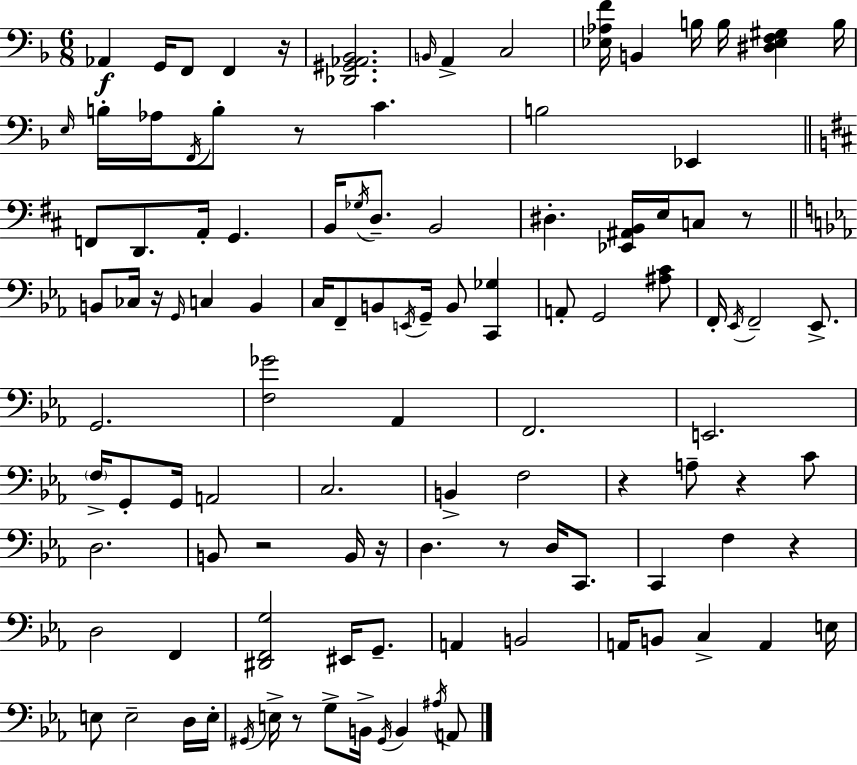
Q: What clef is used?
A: bass